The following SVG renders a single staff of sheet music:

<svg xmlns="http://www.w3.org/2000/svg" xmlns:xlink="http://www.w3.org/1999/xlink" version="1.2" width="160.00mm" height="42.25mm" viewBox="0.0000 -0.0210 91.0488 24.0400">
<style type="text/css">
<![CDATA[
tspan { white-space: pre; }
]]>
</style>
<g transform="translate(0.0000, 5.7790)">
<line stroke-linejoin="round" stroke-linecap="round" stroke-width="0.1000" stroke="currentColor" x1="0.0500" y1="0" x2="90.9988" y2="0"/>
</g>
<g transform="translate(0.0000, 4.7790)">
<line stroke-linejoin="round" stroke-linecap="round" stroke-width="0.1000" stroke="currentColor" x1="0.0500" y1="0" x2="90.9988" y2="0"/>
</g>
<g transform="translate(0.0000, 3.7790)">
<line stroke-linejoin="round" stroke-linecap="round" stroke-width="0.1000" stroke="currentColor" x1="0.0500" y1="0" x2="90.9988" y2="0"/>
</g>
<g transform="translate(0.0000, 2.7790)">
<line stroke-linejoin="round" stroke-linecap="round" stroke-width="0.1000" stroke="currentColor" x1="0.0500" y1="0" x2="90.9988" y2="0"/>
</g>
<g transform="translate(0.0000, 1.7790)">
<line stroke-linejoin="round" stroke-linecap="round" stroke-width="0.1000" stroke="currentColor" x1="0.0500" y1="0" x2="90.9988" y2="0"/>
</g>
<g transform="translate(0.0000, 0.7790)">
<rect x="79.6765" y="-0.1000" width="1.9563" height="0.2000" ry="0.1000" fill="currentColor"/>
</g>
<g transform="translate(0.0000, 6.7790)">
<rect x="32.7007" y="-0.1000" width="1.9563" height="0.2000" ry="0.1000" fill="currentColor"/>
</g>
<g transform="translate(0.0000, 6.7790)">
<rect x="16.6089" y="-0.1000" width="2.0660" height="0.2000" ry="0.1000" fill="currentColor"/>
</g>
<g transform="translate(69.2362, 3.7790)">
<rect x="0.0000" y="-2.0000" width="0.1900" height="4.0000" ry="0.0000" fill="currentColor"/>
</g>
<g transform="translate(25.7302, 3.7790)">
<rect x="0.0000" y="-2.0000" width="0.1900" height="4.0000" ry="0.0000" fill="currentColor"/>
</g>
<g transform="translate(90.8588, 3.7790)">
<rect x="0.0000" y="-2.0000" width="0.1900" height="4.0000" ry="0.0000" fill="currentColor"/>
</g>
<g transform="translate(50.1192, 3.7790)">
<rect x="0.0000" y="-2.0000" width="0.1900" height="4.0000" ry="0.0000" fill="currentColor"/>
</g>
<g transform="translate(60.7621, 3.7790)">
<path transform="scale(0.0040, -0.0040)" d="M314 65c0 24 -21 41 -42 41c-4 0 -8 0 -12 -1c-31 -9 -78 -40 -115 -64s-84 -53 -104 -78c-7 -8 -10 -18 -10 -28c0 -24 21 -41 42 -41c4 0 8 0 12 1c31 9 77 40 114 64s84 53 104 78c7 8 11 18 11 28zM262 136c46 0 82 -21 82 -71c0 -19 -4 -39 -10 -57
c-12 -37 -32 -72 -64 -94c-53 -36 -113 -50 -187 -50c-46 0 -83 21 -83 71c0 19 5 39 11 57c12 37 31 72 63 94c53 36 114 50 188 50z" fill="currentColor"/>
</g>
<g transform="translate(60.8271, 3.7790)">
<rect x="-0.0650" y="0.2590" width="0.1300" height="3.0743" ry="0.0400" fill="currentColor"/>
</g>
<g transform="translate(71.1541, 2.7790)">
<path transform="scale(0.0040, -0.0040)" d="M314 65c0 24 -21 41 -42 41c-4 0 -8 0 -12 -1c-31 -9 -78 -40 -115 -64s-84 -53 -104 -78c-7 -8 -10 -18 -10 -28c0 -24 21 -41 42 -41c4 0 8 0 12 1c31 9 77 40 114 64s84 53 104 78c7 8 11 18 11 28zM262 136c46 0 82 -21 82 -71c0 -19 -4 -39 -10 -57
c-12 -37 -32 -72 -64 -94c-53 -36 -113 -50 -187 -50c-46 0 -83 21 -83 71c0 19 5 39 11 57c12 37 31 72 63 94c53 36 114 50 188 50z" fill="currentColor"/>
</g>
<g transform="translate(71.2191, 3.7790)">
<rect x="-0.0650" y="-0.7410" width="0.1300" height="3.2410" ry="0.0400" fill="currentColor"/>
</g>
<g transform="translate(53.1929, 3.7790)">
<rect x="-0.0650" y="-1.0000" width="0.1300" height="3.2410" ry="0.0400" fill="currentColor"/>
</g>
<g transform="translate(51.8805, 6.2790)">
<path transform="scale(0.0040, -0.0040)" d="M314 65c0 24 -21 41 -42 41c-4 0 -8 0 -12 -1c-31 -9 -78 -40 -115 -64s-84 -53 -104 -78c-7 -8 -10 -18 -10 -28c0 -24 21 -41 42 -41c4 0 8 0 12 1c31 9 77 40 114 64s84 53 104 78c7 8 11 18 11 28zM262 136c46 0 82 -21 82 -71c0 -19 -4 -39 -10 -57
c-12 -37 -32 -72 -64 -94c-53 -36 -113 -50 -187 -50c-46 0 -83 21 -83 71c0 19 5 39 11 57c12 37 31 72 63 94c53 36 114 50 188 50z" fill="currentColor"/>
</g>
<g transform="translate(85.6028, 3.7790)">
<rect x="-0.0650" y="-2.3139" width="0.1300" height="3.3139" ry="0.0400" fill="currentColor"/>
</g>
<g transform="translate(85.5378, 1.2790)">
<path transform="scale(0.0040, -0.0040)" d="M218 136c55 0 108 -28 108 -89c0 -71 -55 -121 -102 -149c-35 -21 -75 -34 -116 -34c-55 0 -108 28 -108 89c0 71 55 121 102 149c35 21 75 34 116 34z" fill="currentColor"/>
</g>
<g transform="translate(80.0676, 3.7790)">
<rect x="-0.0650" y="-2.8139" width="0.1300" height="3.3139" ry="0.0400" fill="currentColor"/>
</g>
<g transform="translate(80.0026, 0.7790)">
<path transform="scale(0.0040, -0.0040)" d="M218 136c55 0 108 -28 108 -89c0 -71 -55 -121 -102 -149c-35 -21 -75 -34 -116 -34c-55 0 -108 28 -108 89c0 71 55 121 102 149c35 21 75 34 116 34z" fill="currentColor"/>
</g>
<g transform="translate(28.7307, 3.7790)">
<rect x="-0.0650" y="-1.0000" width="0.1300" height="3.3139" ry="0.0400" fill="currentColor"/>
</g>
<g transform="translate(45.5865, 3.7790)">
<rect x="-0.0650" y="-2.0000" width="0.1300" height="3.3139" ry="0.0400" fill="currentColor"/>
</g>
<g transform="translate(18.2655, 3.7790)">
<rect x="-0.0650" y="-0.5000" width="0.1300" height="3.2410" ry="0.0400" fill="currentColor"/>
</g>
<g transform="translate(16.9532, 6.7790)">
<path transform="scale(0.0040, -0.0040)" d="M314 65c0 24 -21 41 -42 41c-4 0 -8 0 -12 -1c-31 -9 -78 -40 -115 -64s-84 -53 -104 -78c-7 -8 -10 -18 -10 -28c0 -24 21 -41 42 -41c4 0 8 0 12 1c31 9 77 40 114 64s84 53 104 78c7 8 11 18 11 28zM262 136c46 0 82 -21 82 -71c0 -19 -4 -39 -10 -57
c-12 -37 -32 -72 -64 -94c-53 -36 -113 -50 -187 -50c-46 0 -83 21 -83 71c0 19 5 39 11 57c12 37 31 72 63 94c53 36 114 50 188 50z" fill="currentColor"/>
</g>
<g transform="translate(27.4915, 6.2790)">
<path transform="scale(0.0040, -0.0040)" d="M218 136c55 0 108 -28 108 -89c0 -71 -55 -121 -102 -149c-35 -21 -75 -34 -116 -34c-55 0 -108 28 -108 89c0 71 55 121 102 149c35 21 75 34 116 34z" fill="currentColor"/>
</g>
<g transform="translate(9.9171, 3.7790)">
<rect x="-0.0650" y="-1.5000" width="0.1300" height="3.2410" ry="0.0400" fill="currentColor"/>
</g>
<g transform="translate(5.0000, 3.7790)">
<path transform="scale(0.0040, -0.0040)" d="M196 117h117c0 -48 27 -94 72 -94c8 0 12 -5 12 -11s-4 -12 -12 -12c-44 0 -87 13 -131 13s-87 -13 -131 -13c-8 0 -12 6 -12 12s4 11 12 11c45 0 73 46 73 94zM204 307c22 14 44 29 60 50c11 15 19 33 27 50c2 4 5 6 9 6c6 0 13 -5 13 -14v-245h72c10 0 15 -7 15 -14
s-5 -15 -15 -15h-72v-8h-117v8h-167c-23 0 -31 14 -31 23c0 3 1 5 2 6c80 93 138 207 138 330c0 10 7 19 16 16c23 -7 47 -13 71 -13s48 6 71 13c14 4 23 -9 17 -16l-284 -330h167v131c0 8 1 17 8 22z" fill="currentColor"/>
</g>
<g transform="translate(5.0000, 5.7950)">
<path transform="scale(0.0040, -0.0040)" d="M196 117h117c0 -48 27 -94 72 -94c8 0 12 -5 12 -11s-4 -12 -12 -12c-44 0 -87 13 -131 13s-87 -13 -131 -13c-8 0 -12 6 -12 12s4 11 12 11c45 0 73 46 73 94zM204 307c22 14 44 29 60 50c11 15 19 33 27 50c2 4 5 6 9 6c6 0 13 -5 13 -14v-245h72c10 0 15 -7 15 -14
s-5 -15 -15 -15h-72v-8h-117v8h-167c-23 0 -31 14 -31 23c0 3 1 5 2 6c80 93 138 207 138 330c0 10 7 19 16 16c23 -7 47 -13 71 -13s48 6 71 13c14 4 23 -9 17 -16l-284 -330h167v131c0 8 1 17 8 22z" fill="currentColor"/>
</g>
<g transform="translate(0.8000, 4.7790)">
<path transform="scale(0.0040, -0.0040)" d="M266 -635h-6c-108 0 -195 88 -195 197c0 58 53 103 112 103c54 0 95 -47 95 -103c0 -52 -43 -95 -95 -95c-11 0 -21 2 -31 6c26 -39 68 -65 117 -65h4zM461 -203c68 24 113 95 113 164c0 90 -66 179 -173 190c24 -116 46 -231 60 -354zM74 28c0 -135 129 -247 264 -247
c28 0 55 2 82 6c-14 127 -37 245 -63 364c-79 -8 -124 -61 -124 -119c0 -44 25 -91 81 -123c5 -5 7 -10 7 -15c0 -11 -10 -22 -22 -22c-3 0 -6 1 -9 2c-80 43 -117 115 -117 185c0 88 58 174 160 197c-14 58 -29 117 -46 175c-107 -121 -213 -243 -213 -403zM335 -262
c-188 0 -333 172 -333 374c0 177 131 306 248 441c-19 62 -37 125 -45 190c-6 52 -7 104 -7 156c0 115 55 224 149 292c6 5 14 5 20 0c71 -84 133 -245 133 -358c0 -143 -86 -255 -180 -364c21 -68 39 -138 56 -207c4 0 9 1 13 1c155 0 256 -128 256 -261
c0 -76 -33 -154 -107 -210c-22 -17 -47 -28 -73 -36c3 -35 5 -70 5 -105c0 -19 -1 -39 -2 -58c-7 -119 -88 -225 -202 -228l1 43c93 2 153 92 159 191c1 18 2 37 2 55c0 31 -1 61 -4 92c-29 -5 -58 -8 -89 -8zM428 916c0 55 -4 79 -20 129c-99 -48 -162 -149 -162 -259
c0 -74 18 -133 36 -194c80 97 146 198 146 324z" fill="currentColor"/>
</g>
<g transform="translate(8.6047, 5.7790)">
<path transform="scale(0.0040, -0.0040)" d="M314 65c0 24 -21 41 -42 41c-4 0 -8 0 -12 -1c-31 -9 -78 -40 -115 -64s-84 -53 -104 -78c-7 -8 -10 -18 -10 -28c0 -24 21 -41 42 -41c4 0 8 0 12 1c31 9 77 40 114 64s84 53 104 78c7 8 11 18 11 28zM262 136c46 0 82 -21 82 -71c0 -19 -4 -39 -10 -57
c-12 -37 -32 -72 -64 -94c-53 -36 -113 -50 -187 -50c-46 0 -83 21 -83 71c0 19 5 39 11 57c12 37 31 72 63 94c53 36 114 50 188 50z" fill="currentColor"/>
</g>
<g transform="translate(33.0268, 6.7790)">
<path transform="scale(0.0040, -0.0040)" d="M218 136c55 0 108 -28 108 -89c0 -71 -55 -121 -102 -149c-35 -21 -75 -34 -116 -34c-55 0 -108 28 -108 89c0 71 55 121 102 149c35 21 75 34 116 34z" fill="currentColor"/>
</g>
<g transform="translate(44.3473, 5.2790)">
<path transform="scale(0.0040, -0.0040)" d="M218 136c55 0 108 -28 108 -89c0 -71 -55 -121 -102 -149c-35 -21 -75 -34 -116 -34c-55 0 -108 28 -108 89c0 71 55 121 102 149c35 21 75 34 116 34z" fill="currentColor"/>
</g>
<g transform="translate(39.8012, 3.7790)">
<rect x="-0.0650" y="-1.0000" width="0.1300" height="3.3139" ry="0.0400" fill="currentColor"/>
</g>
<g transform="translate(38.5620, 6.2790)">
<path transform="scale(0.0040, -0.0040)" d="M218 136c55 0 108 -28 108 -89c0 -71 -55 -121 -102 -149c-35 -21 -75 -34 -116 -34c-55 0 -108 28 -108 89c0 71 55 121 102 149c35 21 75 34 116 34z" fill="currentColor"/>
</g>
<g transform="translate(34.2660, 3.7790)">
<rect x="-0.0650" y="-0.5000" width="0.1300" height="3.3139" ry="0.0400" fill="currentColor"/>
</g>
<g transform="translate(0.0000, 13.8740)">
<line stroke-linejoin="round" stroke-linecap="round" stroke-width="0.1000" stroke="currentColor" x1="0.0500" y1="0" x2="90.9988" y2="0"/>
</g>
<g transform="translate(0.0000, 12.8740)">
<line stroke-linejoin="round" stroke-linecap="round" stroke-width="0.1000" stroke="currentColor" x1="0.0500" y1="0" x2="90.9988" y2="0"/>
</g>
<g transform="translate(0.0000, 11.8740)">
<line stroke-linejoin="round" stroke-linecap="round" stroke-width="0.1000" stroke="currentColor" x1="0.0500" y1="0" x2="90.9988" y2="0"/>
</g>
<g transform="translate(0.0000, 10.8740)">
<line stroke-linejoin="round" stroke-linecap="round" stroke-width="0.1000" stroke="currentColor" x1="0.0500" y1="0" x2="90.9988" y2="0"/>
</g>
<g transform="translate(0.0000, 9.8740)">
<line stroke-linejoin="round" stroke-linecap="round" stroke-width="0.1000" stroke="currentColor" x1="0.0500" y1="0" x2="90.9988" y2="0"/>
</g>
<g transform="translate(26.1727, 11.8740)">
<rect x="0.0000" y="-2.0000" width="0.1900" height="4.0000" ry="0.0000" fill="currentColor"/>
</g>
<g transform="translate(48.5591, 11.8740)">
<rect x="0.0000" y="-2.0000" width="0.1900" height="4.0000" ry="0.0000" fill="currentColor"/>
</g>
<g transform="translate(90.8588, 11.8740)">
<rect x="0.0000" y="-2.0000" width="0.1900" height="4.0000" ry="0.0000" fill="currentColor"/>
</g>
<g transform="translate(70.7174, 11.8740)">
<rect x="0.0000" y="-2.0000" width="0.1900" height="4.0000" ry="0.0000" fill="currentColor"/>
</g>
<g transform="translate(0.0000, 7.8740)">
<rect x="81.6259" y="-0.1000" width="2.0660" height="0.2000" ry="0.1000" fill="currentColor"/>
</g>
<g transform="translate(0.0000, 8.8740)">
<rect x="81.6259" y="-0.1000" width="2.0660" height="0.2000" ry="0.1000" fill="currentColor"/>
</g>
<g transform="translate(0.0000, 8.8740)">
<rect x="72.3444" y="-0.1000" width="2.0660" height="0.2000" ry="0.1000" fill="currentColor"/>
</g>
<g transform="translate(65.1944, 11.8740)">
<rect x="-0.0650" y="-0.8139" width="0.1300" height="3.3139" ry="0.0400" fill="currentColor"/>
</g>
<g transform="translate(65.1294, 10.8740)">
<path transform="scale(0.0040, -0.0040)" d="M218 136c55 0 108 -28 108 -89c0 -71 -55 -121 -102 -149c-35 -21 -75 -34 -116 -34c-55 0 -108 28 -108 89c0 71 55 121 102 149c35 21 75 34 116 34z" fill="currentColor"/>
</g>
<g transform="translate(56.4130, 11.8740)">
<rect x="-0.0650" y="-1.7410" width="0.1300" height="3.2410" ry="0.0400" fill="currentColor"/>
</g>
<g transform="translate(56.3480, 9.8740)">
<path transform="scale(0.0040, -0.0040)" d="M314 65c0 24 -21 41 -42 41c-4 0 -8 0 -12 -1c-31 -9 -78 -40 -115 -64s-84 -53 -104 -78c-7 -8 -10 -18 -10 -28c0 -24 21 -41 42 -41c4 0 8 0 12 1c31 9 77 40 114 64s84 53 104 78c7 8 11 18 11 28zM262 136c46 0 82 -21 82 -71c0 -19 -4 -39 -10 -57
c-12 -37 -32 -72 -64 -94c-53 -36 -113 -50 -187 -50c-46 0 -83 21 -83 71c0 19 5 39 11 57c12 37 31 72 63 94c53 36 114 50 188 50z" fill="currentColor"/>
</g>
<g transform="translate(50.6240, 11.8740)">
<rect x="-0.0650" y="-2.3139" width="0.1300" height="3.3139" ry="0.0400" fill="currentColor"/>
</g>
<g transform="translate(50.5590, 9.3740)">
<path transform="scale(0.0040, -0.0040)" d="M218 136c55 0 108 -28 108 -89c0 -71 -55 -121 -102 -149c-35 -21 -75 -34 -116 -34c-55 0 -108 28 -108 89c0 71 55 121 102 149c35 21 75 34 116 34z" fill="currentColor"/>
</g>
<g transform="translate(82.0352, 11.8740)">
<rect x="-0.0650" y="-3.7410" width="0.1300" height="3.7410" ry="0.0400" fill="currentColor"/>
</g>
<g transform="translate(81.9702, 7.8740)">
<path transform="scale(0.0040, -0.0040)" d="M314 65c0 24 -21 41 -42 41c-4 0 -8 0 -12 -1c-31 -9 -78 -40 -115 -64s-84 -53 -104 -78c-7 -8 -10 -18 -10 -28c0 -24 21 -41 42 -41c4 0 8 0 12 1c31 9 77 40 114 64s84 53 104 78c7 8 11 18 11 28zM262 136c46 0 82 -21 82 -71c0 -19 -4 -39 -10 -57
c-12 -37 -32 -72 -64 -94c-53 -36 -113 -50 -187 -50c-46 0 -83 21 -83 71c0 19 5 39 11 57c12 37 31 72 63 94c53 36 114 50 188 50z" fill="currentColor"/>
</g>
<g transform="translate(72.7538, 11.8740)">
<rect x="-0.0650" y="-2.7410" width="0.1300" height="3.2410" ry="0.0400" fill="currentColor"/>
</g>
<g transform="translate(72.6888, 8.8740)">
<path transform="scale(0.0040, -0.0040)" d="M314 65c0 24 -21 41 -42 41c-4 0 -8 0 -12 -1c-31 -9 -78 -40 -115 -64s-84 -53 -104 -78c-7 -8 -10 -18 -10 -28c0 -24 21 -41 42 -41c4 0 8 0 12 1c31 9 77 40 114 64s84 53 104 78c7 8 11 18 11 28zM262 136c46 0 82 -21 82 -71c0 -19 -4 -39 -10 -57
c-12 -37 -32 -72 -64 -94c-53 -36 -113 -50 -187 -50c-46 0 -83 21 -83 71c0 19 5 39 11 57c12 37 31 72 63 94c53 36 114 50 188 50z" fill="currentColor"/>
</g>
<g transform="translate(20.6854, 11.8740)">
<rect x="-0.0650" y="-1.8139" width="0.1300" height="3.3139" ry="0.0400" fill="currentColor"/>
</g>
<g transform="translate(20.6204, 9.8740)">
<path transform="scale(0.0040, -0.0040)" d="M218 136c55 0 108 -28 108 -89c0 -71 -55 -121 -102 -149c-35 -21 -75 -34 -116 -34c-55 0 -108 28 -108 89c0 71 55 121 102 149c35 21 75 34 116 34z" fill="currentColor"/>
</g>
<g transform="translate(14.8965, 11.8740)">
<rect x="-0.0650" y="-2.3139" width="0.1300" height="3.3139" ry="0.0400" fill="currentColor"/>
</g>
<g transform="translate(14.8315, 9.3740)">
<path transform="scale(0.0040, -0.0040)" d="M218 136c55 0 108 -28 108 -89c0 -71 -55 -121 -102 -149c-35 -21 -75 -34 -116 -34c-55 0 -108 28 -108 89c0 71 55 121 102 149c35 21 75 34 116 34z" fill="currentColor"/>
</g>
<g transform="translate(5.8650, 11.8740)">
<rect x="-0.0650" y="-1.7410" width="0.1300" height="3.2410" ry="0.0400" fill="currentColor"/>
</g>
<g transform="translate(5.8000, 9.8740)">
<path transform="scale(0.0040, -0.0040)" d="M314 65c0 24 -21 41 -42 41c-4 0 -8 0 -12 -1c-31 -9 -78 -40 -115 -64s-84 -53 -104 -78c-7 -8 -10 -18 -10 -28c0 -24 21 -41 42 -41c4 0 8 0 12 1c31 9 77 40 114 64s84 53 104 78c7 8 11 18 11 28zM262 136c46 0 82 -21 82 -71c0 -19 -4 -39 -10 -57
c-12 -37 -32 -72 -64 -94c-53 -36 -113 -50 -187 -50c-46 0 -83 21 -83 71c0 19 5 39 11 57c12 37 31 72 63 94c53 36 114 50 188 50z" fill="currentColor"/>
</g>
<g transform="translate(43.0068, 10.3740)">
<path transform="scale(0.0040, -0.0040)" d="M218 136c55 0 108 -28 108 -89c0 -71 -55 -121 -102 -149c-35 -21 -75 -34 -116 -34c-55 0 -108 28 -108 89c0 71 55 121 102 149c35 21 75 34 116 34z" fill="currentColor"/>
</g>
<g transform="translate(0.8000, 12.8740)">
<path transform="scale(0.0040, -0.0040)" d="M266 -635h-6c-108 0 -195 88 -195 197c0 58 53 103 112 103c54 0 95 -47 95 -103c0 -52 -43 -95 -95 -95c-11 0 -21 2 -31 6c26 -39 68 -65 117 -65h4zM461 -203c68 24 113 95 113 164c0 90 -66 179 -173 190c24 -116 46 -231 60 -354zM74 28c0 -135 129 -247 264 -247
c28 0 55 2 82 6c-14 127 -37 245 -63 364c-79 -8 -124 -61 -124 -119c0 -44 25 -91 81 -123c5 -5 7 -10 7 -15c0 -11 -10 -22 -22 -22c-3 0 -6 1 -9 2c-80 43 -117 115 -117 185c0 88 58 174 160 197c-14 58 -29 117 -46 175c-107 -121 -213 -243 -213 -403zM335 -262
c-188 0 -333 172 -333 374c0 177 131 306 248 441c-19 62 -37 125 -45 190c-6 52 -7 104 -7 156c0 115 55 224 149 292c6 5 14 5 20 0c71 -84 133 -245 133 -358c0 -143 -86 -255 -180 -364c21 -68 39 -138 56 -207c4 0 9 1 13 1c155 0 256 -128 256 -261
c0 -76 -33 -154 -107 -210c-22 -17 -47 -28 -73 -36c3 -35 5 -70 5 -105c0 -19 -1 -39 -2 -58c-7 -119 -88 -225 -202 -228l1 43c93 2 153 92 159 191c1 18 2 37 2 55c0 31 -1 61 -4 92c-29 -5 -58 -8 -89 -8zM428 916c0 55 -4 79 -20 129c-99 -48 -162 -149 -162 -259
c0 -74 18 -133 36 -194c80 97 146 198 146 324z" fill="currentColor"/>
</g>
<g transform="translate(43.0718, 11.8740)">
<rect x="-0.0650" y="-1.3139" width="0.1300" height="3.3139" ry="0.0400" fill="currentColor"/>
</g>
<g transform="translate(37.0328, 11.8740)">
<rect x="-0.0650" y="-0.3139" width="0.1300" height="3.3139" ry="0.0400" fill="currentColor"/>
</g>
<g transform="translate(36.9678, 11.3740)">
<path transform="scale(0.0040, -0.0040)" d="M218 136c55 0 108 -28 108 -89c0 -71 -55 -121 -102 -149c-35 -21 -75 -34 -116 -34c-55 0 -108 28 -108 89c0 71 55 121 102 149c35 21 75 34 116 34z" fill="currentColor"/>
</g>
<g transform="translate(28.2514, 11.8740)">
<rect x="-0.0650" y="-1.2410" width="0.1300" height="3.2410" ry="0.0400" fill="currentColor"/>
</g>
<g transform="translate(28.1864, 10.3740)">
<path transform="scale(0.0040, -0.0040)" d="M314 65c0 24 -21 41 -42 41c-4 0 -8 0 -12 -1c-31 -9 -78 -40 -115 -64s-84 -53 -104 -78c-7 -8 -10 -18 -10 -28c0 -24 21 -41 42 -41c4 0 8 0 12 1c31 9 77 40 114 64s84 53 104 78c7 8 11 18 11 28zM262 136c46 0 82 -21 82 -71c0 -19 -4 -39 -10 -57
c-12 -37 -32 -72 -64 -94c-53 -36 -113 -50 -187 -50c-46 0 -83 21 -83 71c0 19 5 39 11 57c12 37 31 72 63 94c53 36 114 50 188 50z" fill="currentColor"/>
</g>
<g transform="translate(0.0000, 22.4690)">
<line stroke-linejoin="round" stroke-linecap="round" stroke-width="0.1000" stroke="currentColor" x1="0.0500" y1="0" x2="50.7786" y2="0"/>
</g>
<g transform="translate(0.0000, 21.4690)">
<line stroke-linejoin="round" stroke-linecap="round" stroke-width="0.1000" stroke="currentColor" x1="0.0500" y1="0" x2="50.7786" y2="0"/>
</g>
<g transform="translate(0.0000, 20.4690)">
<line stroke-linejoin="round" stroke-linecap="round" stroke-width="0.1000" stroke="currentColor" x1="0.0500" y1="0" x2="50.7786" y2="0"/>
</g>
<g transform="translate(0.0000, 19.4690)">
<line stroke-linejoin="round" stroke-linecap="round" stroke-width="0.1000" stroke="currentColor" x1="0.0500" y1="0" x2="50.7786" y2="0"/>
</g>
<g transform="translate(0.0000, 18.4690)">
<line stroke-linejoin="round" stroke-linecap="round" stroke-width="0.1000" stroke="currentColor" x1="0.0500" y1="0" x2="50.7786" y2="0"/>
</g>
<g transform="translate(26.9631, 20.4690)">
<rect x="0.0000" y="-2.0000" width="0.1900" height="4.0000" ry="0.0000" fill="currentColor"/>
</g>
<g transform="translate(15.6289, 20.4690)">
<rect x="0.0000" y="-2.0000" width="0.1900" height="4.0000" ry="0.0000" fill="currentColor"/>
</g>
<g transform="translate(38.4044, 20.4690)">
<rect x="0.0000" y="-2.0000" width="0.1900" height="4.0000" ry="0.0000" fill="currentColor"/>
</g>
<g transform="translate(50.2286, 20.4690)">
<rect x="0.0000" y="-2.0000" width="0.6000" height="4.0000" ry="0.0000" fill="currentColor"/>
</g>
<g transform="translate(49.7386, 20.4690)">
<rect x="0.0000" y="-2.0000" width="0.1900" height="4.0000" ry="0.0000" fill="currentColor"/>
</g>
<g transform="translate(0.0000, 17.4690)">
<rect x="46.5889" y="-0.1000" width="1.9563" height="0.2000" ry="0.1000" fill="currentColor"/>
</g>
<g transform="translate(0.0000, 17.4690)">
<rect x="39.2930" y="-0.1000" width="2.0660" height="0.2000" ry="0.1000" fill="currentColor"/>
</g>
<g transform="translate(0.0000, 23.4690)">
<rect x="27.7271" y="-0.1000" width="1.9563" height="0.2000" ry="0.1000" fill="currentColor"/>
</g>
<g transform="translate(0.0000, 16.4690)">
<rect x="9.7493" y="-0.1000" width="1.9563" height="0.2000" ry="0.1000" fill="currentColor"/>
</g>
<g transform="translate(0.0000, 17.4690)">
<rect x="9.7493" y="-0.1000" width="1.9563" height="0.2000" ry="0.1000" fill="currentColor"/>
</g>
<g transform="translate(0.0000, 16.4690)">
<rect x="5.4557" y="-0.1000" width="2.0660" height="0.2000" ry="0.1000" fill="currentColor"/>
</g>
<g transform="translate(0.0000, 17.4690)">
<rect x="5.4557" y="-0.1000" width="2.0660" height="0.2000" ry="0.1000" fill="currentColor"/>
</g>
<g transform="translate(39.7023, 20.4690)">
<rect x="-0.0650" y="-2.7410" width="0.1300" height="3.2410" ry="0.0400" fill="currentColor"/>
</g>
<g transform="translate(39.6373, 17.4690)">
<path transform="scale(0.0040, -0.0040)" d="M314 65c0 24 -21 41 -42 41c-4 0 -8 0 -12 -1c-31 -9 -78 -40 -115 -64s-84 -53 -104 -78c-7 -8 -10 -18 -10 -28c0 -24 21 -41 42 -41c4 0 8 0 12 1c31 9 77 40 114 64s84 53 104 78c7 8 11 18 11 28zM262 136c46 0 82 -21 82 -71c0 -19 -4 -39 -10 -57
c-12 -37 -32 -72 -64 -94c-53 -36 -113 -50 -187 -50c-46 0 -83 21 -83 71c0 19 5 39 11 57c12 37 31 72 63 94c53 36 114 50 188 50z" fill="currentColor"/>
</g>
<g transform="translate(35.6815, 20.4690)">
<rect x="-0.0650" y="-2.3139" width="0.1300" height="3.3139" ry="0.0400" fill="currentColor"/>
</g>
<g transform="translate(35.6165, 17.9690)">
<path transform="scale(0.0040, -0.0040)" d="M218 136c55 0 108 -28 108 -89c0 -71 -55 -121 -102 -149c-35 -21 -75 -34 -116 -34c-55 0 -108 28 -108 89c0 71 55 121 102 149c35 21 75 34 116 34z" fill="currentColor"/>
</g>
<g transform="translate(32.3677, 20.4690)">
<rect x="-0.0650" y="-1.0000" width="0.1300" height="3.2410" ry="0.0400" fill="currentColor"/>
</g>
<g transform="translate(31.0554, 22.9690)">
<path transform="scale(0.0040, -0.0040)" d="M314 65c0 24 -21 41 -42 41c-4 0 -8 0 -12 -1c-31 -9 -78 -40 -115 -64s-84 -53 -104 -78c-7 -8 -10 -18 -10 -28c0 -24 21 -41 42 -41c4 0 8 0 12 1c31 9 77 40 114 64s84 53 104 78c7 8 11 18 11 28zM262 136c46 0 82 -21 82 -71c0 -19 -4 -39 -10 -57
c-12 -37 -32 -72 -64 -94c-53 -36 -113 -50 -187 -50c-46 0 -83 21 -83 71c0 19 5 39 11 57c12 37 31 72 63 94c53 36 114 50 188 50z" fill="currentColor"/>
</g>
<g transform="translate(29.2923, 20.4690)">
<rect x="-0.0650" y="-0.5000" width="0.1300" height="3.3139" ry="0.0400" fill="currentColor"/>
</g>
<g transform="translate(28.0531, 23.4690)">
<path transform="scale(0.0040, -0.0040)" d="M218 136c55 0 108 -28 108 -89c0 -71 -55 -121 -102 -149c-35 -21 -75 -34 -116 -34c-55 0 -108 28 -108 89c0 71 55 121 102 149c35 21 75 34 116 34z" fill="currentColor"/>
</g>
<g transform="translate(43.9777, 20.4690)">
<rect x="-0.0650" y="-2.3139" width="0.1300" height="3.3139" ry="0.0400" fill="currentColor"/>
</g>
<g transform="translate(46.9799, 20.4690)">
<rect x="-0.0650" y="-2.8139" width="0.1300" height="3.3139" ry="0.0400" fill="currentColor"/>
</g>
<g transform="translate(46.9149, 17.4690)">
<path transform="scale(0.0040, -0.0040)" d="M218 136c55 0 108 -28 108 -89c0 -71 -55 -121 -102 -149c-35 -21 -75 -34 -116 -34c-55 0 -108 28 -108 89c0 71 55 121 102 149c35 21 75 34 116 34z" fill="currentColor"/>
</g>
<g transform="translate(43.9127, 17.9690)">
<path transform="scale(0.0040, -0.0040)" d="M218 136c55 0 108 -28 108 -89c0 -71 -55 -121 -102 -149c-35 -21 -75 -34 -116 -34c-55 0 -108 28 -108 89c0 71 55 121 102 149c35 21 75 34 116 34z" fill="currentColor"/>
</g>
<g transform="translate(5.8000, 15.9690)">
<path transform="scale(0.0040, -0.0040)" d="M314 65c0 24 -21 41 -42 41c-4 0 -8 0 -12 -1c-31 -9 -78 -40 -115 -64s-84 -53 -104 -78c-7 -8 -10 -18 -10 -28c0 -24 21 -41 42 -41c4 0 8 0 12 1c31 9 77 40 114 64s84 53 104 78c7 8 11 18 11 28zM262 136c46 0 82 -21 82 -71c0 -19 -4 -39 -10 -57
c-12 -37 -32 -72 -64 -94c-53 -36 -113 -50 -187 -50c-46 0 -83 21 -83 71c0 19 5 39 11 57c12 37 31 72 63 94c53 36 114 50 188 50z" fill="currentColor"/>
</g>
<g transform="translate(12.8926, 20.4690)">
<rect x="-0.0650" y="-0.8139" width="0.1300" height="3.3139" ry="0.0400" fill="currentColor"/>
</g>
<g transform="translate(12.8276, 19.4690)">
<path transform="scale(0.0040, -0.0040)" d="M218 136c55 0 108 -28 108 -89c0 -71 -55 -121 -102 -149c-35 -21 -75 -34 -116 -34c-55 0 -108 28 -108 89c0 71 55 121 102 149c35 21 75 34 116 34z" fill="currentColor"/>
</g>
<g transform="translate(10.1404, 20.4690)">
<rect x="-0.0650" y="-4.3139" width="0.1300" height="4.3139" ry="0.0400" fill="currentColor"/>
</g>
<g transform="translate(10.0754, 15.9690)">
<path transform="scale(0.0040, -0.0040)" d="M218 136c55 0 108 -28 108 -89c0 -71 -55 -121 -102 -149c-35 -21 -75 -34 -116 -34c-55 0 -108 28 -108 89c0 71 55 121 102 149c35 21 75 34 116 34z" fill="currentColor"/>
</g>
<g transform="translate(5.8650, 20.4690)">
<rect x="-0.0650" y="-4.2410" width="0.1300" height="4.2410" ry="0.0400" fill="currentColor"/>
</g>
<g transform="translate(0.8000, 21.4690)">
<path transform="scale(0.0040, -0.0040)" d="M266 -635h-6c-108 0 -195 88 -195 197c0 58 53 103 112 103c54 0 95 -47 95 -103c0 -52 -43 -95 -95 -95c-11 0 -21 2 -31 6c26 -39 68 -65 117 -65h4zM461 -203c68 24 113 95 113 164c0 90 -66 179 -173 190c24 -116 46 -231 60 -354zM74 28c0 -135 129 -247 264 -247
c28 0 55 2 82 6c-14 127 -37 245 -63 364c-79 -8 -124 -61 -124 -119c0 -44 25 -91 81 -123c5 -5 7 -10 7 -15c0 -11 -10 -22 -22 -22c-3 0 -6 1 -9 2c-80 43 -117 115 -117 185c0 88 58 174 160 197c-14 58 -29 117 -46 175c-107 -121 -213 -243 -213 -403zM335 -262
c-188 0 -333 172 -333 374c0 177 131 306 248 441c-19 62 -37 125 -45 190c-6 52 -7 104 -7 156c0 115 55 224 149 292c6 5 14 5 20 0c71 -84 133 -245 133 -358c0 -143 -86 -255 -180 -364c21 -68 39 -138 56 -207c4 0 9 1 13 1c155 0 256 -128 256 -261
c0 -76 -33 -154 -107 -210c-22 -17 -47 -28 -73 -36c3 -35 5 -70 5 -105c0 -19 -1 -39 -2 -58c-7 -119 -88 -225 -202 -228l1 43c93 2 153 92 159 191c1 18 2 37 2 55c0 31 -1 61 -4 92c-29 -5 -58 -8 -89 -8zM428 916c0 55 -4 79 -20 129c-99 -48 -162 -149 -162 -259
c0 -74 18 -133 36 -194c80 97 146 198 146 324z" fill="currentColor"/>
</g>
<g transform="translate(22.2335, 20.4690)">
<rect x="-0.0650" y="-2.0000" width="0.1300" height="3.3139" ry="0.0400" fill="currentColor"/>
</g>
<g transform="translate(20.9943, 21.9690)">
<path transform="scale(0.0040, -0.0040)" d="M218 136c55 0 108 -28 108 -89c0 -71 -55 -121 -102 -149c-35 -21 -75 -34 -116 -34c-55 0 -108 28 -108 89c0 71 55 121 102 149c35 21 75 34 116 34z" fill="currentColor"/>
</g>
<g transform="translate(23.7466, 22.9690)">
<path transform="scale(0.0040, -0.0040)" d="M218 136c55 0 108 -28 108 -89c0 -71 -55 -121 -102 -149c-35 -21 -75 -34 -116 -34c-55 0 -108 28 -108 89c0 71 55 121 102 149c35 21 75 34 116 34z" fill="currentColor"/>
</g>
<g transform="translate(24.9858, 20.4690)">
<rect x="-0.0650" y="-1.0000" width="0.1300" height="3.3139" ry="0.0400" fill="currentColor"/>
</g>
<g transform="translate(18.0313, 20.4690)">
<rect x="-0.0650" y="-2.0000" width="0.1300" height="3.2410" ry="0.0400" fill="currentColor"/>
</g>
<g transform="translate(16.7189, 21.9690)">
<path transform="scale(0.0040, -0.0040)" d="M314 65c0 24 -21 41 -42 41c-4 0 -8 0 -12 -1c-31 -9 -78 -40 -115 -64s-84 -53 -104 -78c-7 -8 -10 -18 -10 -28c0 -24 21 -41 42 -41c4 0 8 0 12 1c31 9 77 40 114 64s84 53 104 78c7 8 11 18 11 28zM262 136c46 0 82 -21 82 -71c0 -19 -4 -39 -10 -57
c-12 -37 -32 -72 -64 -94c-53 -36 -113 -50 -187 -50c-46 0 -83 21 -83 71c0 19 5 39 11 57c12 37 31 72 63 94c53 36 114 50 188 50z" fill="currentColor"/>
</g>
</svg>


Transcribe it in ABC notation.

X:1
T:
M:4/4
L:1/8
K:C
E4 C4 | D2 C2 D2 F2 | D4 B4 | d4 a2 g2 |
f4 g2 f2 | e4 c2 e2 | g2 f4 d2 | a4 c'4 |
d'4 d'2 d2 | F4 F2 D2 | C2 D4 g2 | a4 g2 a2 |]